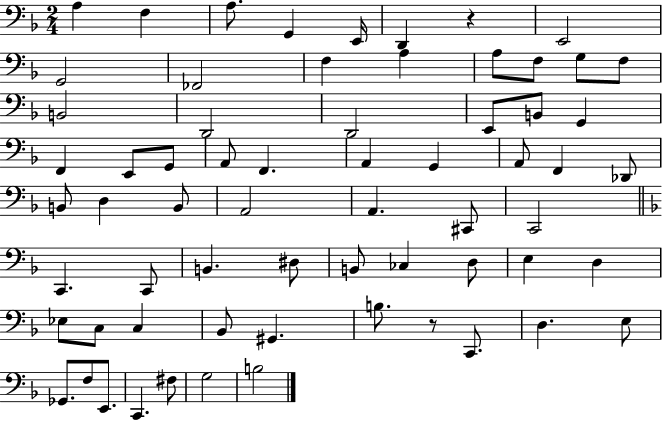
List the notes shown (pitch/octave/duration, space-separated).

A3/q F3/q A3/e. G2/q E2/s D2/q R/q E2/h G2/h Fb2/h F3/q A3/q A3/e F3/e G3/e F3/e B2/h D2/h D2/h E2/e B2/e G2/q F2/q E2/e G2/e A2/e F2/q. A2/q G2/q A2/e F2/q Db2/e B2/e D3/q B2/e A2/h A2/q. C#2/e C2/h C2/q. C2/e B2/q. D#3/e B2/e Cb3/q D3/e E3/q D3/q Eb3/e C3/e C3/q Bb2/e G#2/q. B3/e. R/e C2/e. D3/q. E3/e Gb2/e. F3/e E2/e. C2/q. F#3/e G3/h B3/h